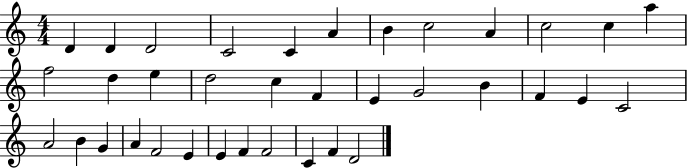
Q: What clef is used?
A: treble